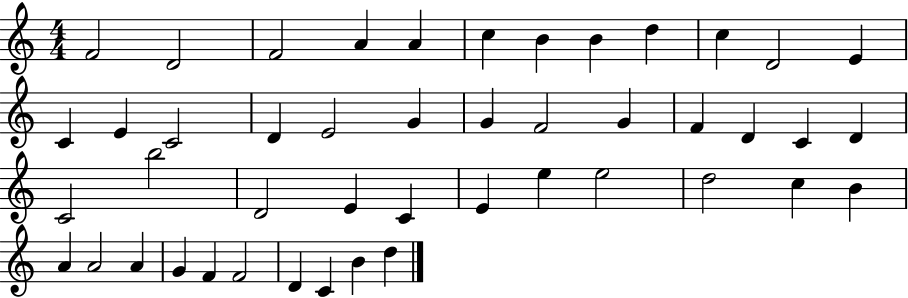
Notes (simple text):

F4/h D4/h F4/h A4/q A4/q C5/q B4/q B4/q D5/q C5/q D4/h E4/q C4/q E4/q C4/h D4/q E4/h G4/q G4/q F4/h G4/q F4/q D4/q C4/q D4/q C4/h B5/h D4/h E4/q C4/q E4/q E5/q E5/h D5/h C5/q B4/q A4/q A4/h A4/q G4/q F4/q F4/h D4/q C4/q B4/q D5/q